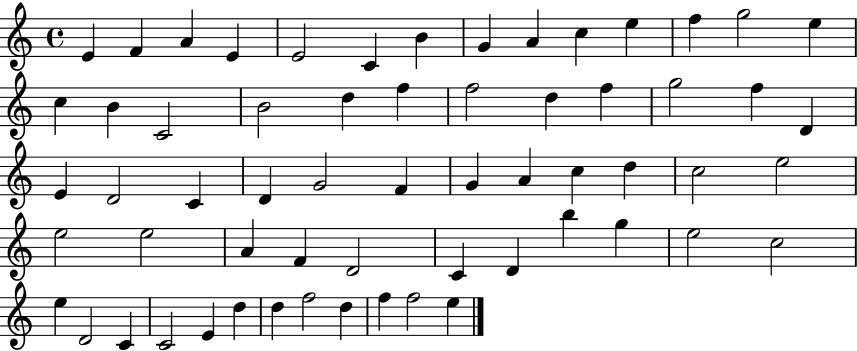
{
  \clef treble
  \time 4/4
  \defaultTimeSignature
  \key c \major
  e'4 f'4 a'4 e'4 | e'2 c'4 b'4 | g'4 a'4 c''4 e''4 | f''4 g''2 e''4 | \break c''4 b'4 c'2 | b'2 d''4 f''4 | f''2 d''4 f''4 | g''2 f''4 d'4 | \break e'4 d'2 c'4 | d'4 g'2 f'4 | g'4 a'4 c''4 d''4 | c''2 e''2 | \break e''2 e''2 | a'4 f'4 d'2 | c'4 d'4 b''4 g''4 | e''2 c''2 | \break e''4 d'2 c'4 | c'2 e'4 d''4 | d''4 f''2 d''4 | f''4 f''2 e''4 | \break \bar "|."
}